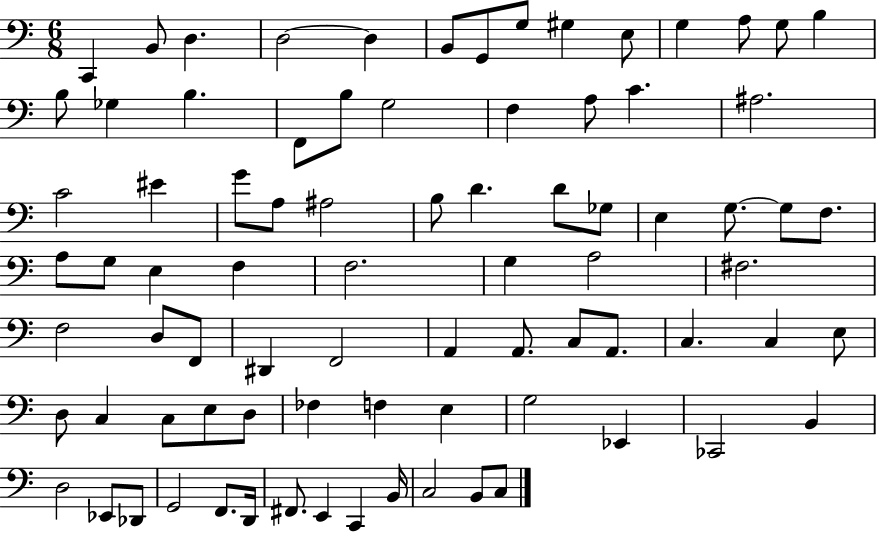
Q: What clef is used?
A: bass